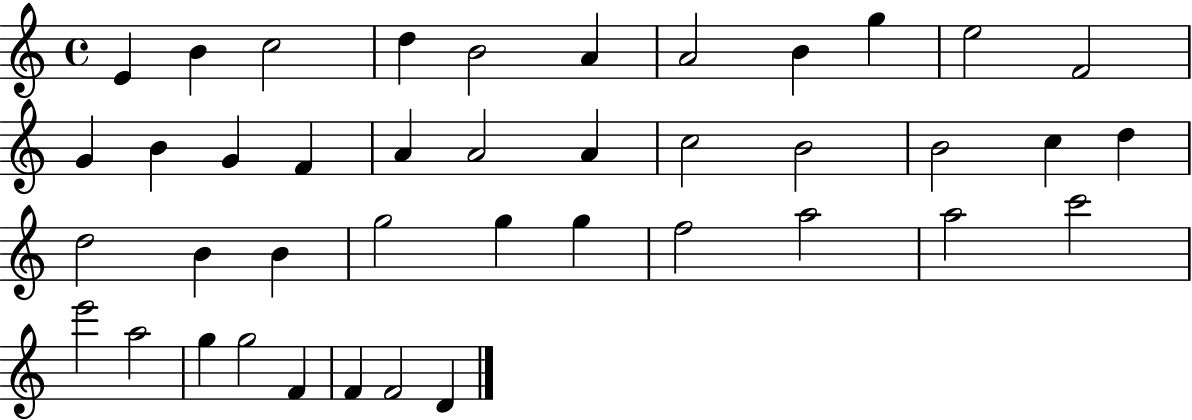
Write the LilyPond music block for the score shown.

{
  \clef treble
  \time 4/4
  \defaultTimeSignature
  \key c \major
  e'4 b'4 c''2 | d''4 b'2 a'4 | a'2 b'4 g''4 | e''2 f'2 | \break g'4 b'4 g'4 f'4 | a'4 a'2 a'4 | c''2 b'2 | b'2 c''4 d''4 | \break d''2 b'4 b'4 | g''2 g''4 g''4 | f''2 a''2 | a''2 c'''2 | \break e'''2 a''2 | g''4 g''2 f'4 | f'4 f'2 d'4 | \bar "|."
}